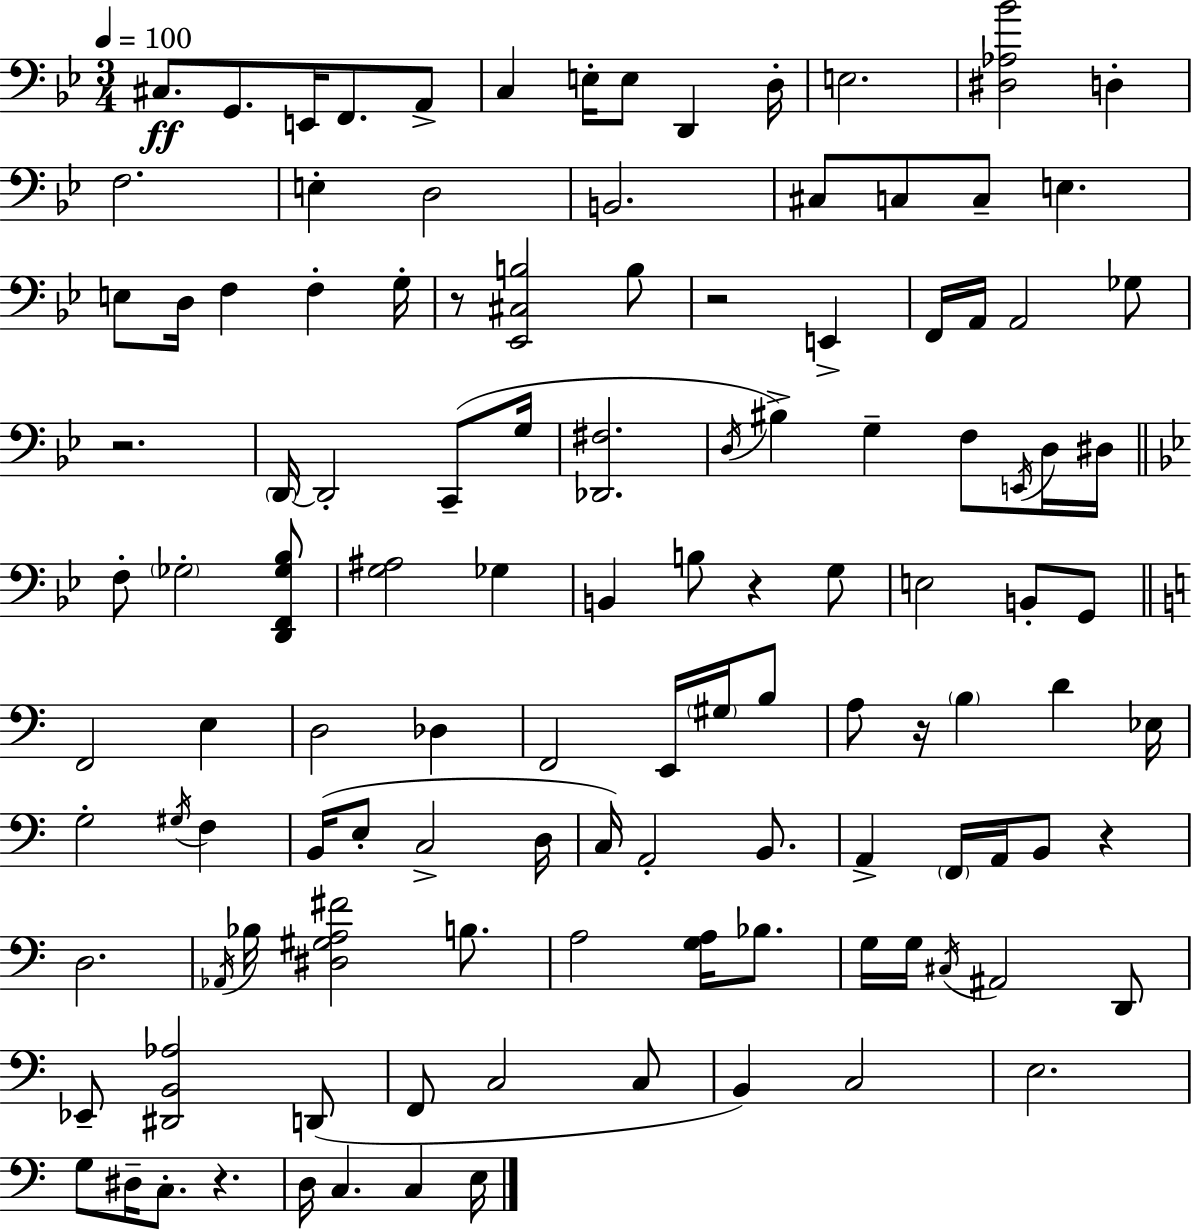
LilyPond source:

{
  \clef bass
  \numericTimeSignature
  \time 3/4
  \key bes \major
  \tempo 4 = 100
  cis8.\ff g,8. e,16 f,8. a,8-> | c4 e16-. e8 d,4 d16-. | e2. | <dis aes bes'>2 d4-. | \break f2. | e4-. d2 | b,2. | cis8 c8 c8-- e4. | \break e8 d16 f4 f4-. g16-. | r8 <ees, cis b>2 b8 | r2 e,4-> | f,16 a,16 a,2 ges8 | \break r2. | \parenthesize d,16~ d,2-. c,8--( g16 | <des, fis>2. | \acciaccatura { d16 } bis4->) g4-- f8 \acciaccatura { e,16 } d16 dis16 | \break \bar "||" \break \key bes \major f8-. \parenthesize ges2-. <d, f, ges bes>8 | <g ais>2 ges4 | b,4 b8 r4 g8 | e2 b,8-. g,8 | \break \bar "||" \break \key a \minor f,2 e4 | d2 des4 | f,2 e,16 \parenthesize gis16 b8 | a8 r16 \parenthesize b4 d'4 ees16 | \break g2-. \acciaccatura { gis16 } f4 | b,16( e8-. c2-> d16 | c16) a,2-. b,8. | a,4-> \parenthesize f,16 a,16 b,8 r4 | \break d2. | \acciaccatura { aes,16 } bes16 <dis gis a fis'>2 b8. | a2 <g a>16 bes8. | g16 g16 \acciaccatura { cis16 } ais,2 d,8 | \break ees,8-- <dis, b, aes>2 d,8( | f,8 c2 c8 | b,4) c2 | e2. | \break g8 dis16-- c8.-. r4. | d16 c4. c4 e16 | \bar "|."
}